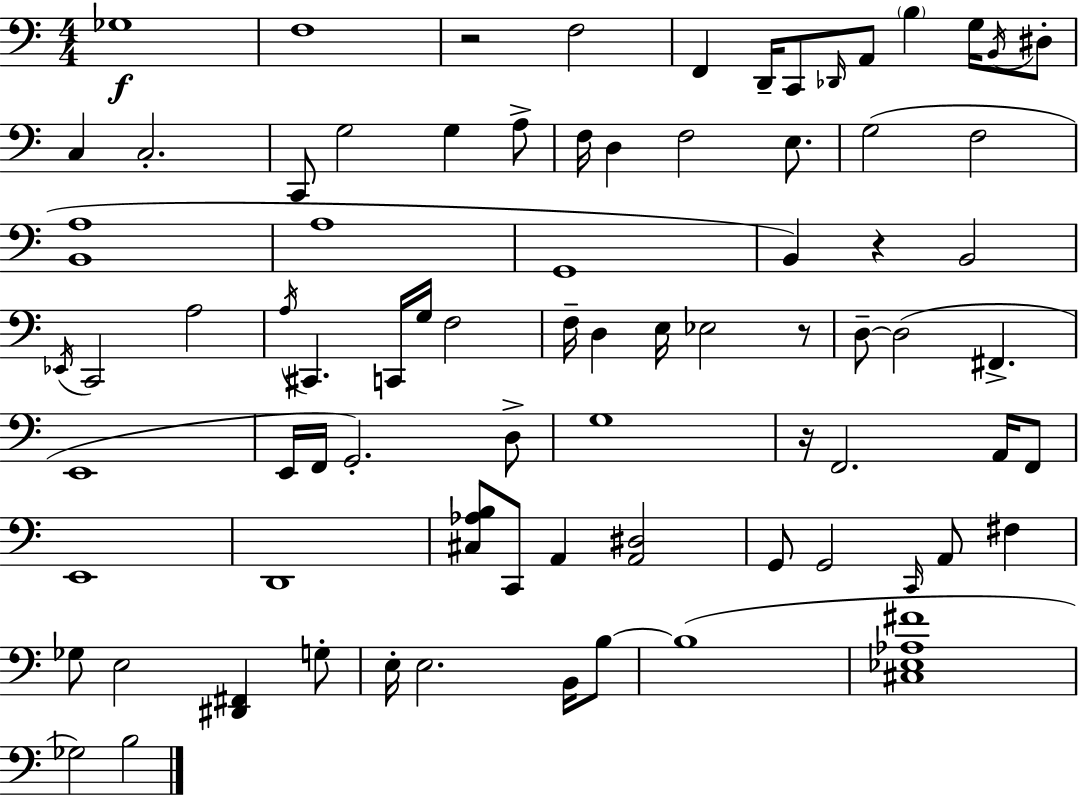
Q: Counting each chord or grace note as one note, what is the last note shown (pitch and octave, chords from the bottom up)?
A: B3